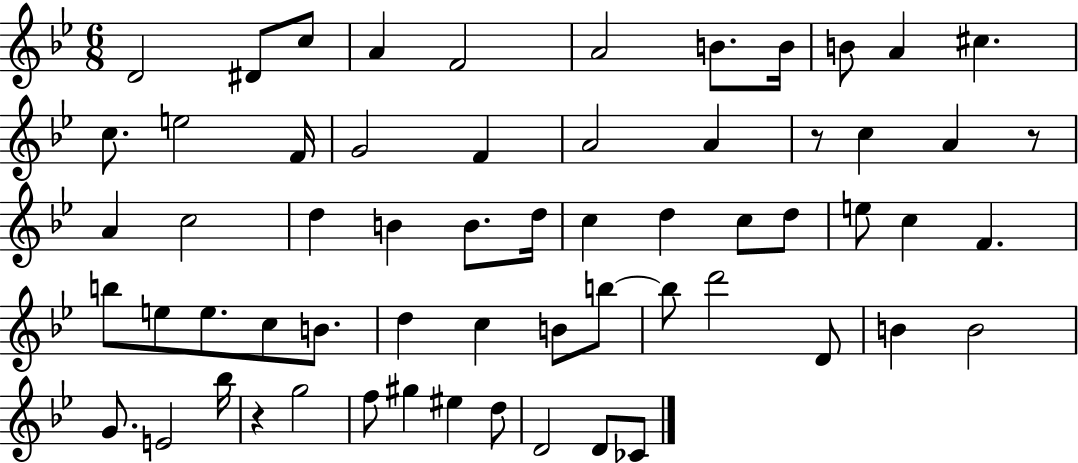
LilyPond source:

{
  \clef treble
  \numericTimeSignature
  \time 6/8
  \key bes \major
  d'2 dis'8 c''8 | a'4 f'2 | a'2 b'8. b'16 | b'8 a'4 cis''4. | \break c''8. e''2 f'16 | g'2 f'4 | a'2 a'4 | r8 c''4 a'4 r8 | \break a'4 c''2 | d''4 b'4 b'8. d''16 | c''4 d''4 c''8 d''8 | e''8 c''4 f'4. | \break b''8 e''8 e''8. c''8 b'8. | d''4 c''4 b'8 b''8~ | b''8 d'''2 d'8 | b'4 b'2 | \break g'8. e'2 bes''16 | r4 g''2 | f''8 gis''4 eis''4 d''8 | d'2 d'8 ces'8 | \break \bar "|."
}